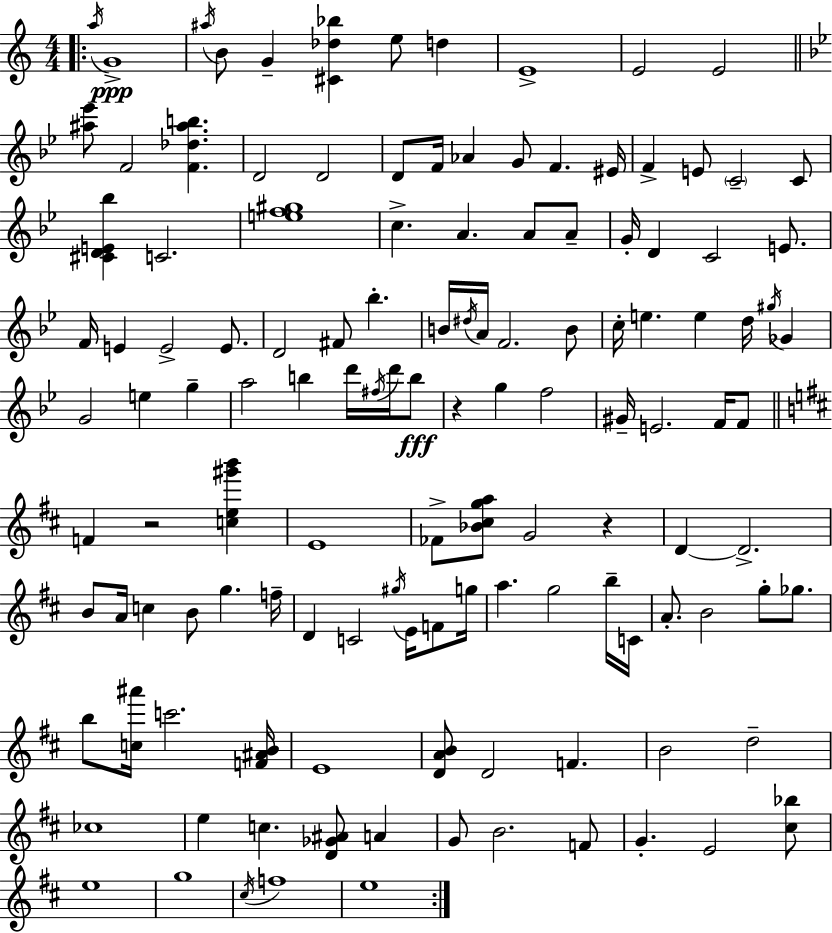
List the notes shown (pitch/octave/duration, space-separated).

{A5/s} G4/w {A#5/s} B4/e G4/q [C#4,Db5,Bb5]/q E5/e D5/q E4/w E4/h E4/h [A#5,Eb6]/e F4/h [F4,Db5,A#5,B5]/q. D4/h D4/h D4/e F4/s Ab4/q G4/e F4/q. E#4/s F4/q E4/e C4/h C4/e [C#4,D4,E4,Bb5]/q C4/h. [E5,F5,G#5]/w C5/q. A4/q. A4/e A4/e G4/s D4/q C4/h E4/e. F4/s E4/q E4/h E4/e. D4/h F#4/e Bb5/q. B4/s {D#5/s} A4/s F4/h. B4/e C5/s E5/q. E5/q D5/s {G#5/s} Gb4/q G4/h E5/q G5/q A5/h B5/q D6/s {F#5/s} D6/s B5/e R/q G5/q F5/h G#4/s E4/h. F4/s F4/e F4/q R/h [C5,E5,G#6,B6]/q E4/w Fb4/e [Bb4,C#5,G5,A5]/e G4/h R/q D4/q D4/h. B4/e A4/s C5/q B4/e G5/q. F5/s D4/q C4/h {G#5/s} E4/s F4/e G5/s A5/q. G5/h B5/s C4/s A4/e. B4/h G5/e Gb5/e. B5/e [C5,A#6]/s C6/h. [F4,A#4,B4]/s E4/w [D4,A4,B4]/e D4/h F4/q. B4/h D5/h Cb5/w E5/q C5/q. [D4,Gb4,A#4]/e A4/q G4/e B4/h. F4/e G4/q. E4/h [C#5,Bb5]/e E5/w G5/w {C#5/s} F5/w E5/w